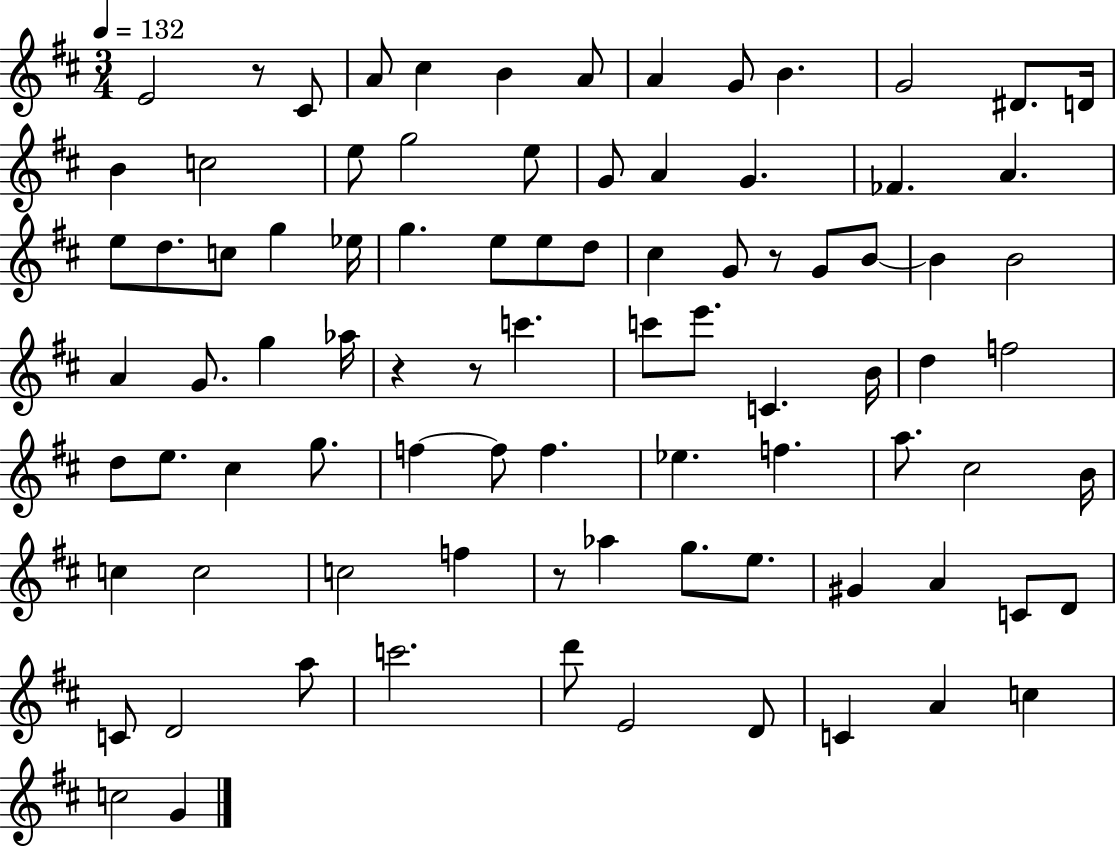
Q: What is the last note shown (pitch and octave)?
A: G4